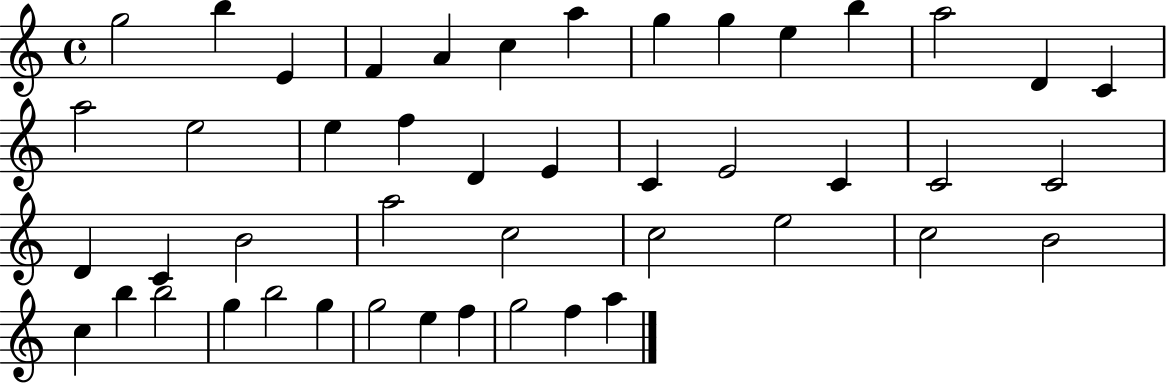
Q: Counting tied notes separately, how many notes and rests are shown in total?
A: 46